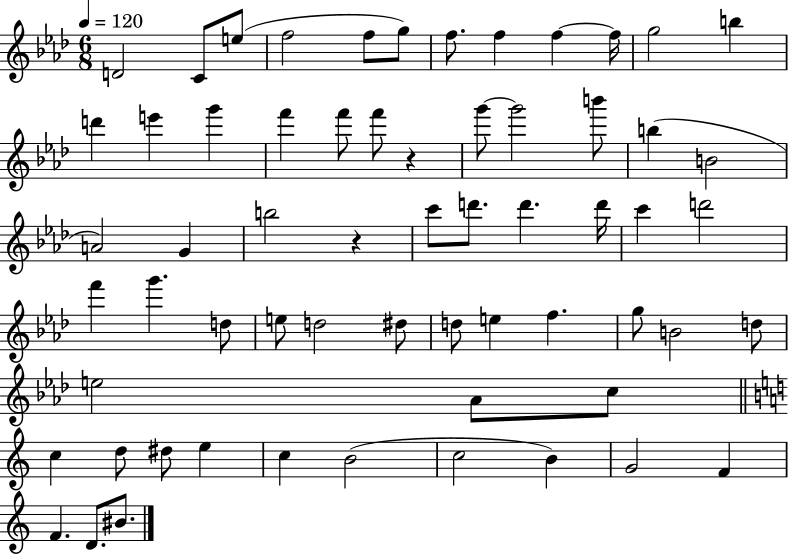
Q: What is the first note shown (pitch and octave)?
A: D4